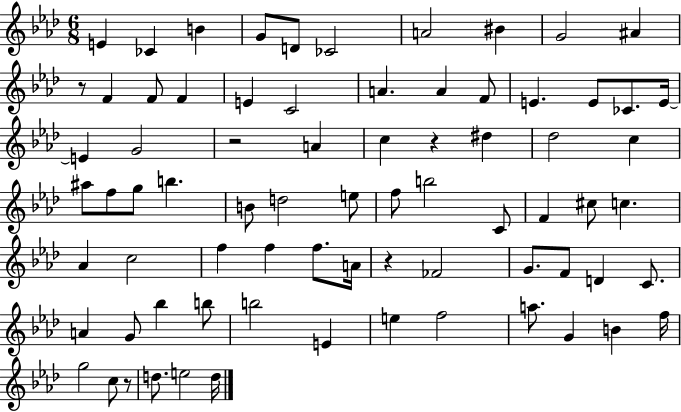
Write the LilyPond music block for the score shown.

{
  \clef treble
  \numericTimeSignature
  \time 6/8
  \key aes \major
  e'4 ces'4 b'4 | g'8 d'8 ces'2 | a'2 bis'4 | g'2 ais'4 | \break r8 f'4 f'8 f'4 | e'4 c'2 | a'4. a'4 f'8 | e'4. e'8 ces'8. e'16~ | \break e'4 g'2 | r2 a'4 | c''4 r4 dis''4 | des''2 c''4 | \break ais''8 f''8 g''8 b''4. | b'8 d''2 e''8 | f''8 b''2 c'8 | f'4 cis''8 c''4. | \break aes'4 c''2 | f''4 f''4 f''8. a'16 | r4 fes'2 | g'8. f'8 d'4 c'8. | \break a'4 g'8 bes''4 b''8 | b''2 e'4 | e''4 f''2 | a''8. g'4 b'4 f''16 | \break g''2 c''8 r8 | d''8. e''2 d''16 | \bar "|."
}